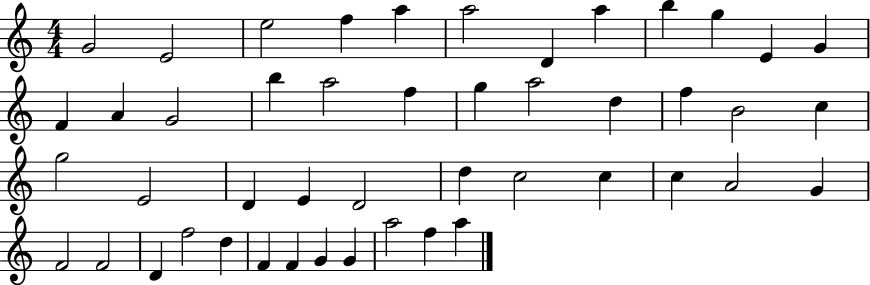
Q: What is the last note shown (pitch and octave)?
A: A5